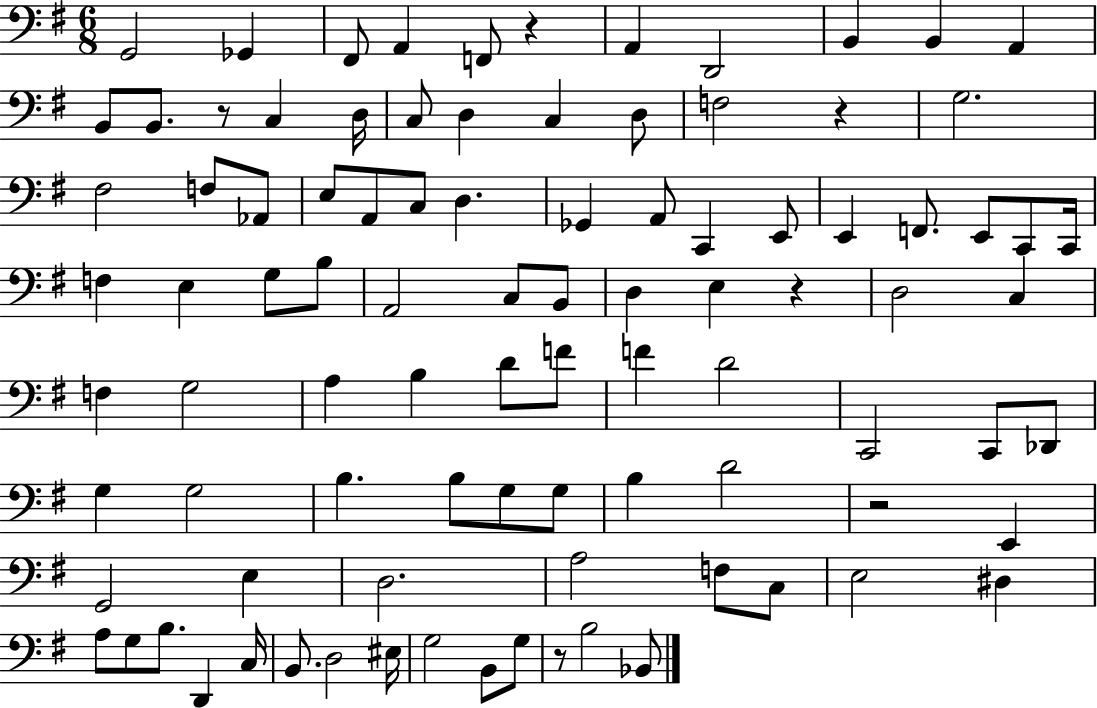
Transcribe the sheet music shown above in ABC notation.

X:1
T:
M:6/8
L:1/8
K:G clef=bass
G,,4 _G,,2 | F,, A,,2 =F,, z2 | A,,2 D,,4 | B,,2 B,,2 A,,2 |
B,, B,,3/2 z C,2 D,/2 | C, D,2 C,2 D, | =F,4 z2 | G,6 |
F,4 =F, _A,, | E, A,, C, D,3 | _G,,2 A,, C,,2 E,, | E,,2 =F,,3/2 E,, C,, C,,/2 |
=F,2 E,2 G, B, | A,,4 C, B,, | D,2 E,2 z2 | D,4 C,2 |
=F,2 G,4 | A,2 B,2 D =F | =F2 D4 | C,,4 C,, _D,, |
G,2 G,4 | B,3 B, G, G, | B,2 D4 | z4 E,,2 |
G,,4 E,2 | D,6 | A,4 =F, C, | E,4 ^D,2 |
A, G, B,3/2 D,,2 C,/2 | B,,3/2 D,4 ^E,/2 | G,4 B,, G, | z B,4 _B,, |]